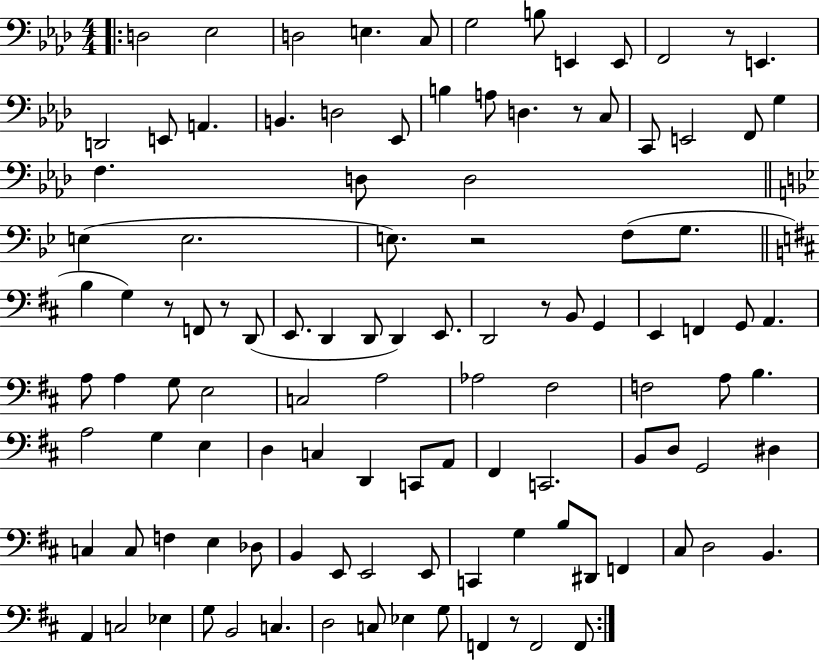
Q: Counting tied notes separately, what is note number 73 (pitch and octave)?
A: G2